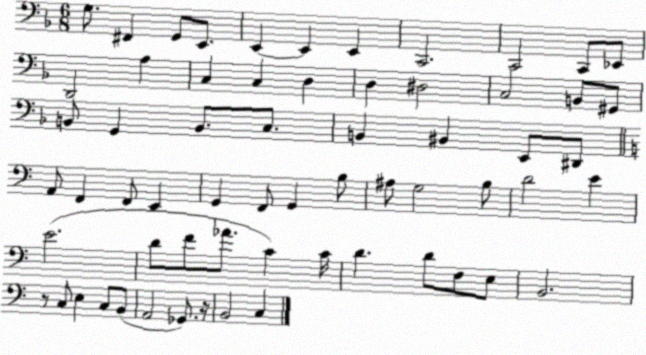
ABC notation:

X:1
T:
M:6/8
L:1/8
K:F clef=bass
G,3/2 ^F,,2 G,, E,,3/2 | E,,2- E,,2 E,,2 | C,,6 | C,,4 C,, _E,, |
D,,4 A,2 | C,2 C,2 D,2 | D,2 ^D,4 | C,4 =B,, ^G,, |
=B,, G,,2 =B,,3/2 C,3/2 | =B,,2 ^B,,2 E,, ^D,, ||
K:C clef=bass
A,, F,,2 F,, E,,2 | G,,2 F,, G,,2 B, | ^A, G,4 B, | D4 E2 |
(E6 | D F _A3/2 C2) C/2 | D3 D F, E, | B,,6 |
z C, E,2 C, (B,, | A,,4 _G,,3/2) z/2 | B,,4 C,2 |]